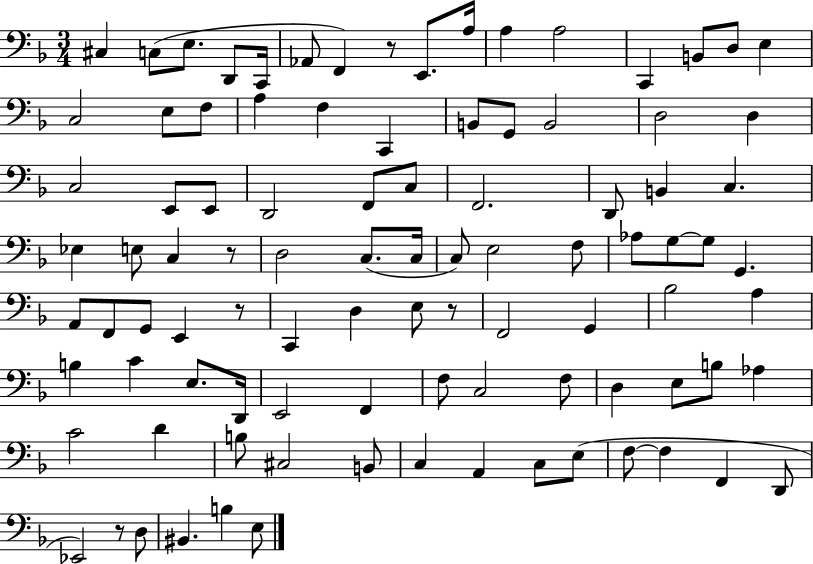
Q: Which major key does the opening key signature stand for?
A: F major